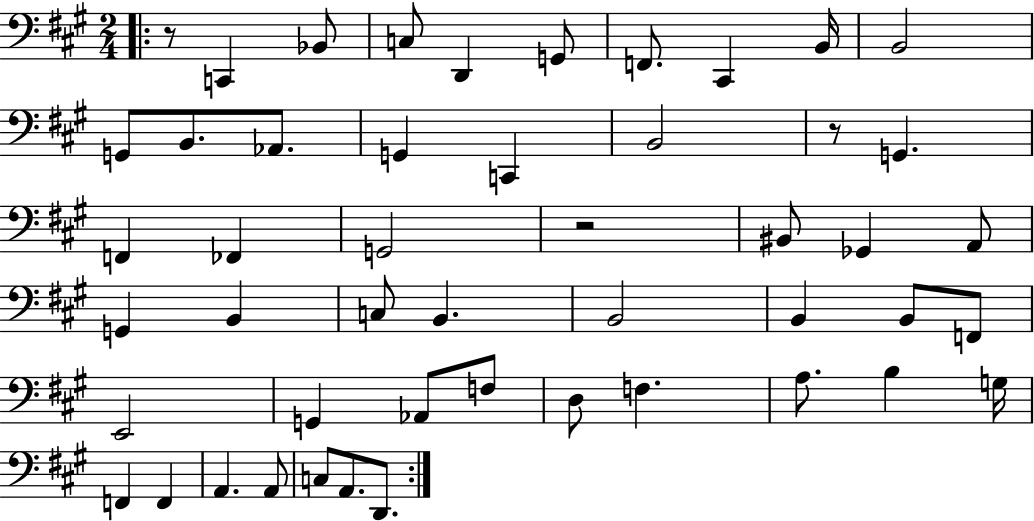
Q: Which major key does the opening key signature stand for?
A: A major